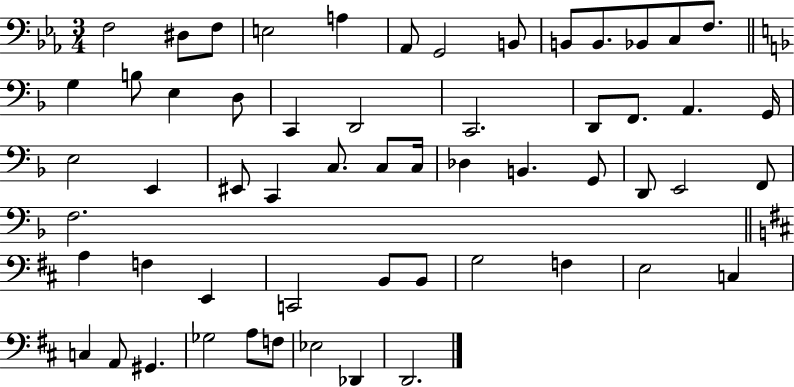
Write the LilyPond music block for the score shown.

{
  \clef bass
  \numericTimeSignature
  \time 3/4
  \key ees \major
  f2 dis8 f8 | e2 a4 | aes,8 g,2 b,8 | b,8 b,8. bes,8 c8 f8. | \break \bar "||" \break \key f \major g4 b8 e4 d8 | c,4 d,2 | c,2. | d,8 f,8. a,4. g,16 | \break e2 e,4 | eis,8 c,4 c8. c8 c16 | des4 b,4. g,8 | d,8 e,2 f,8 | \break f2. | \bar "||" \break \key b \minor a4 f4 e,4 | c,2 b,8 b,8 | g2 f4 | e2 c4 | \break c4 a,8 gis,4. | ges2 a8 f8 | ees2 des,4 | d,2. | \break \bar "|."
}